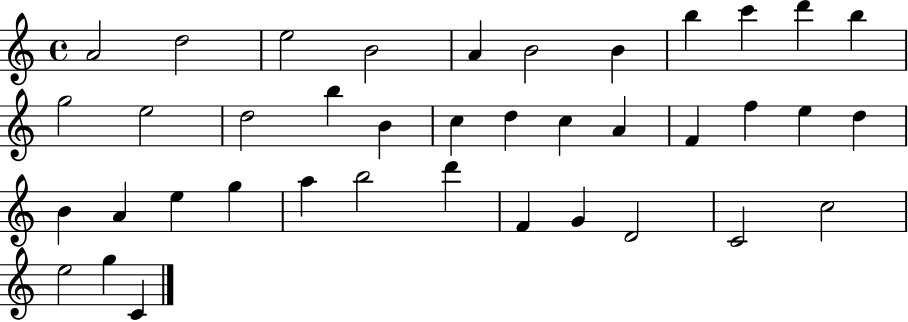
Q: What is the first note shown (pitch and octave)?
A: A4